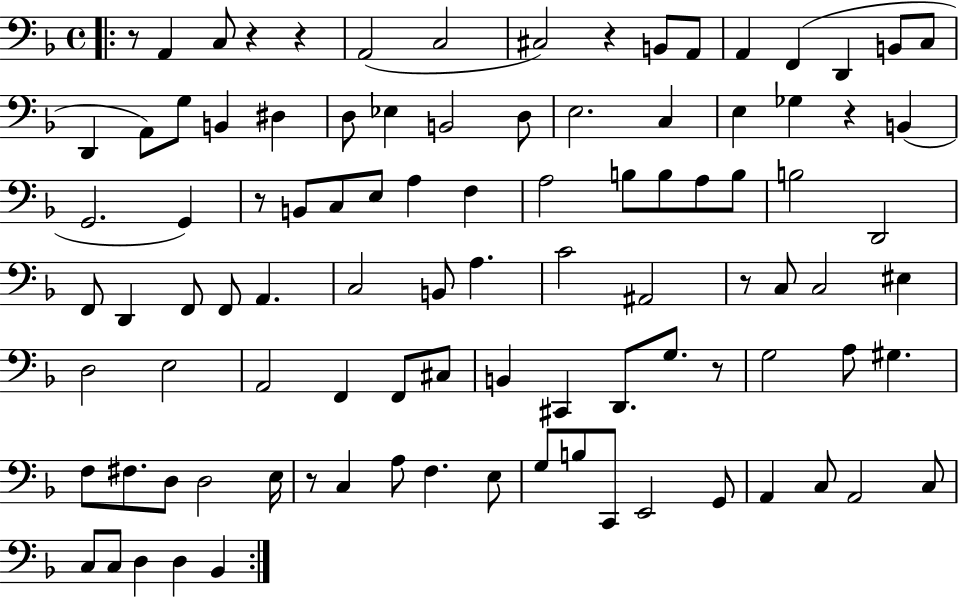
{
  \clef bass
  \time 4/4
  \defaultTimeSignature
  \key f \major
  \repeat volta 2 { \bar ".|:" r8 a,4 c8 r4 r4 | a,2( c2 | cis2) r4 b,8 a,8 | a,4 f,4( d,4 b,8 c8 | \break d,4 a,8) g8 b,4 dis4 | d8 ees4 b,2 d8 | e2. c4 | e4 ges4 r4 b,4( | \break g,2. g,4) | r8 b,8 c8 e8 a4 f4 | a2 b8 b8 a8 b8 | b2 d,2 | \break f,8 d,4 f,8 f,8 a,4. | c2 b,8 a4. | c'2 ais,2 | r8 c8 c2 eis4 | \break d2 e2 | a,2 f,4 f,8 cis8 | b,4 cis,4 d,8. g8. r8 | g2 a8 gis4. | \break f8 fis8. d8 d2 e16 | r8 c4 a8 f4. e8 | g8 b8 c,8 e,2 g,8 | a,4 c8 a,2 c8 | \break c8 c8 d4 d4 bes,4 | }
}